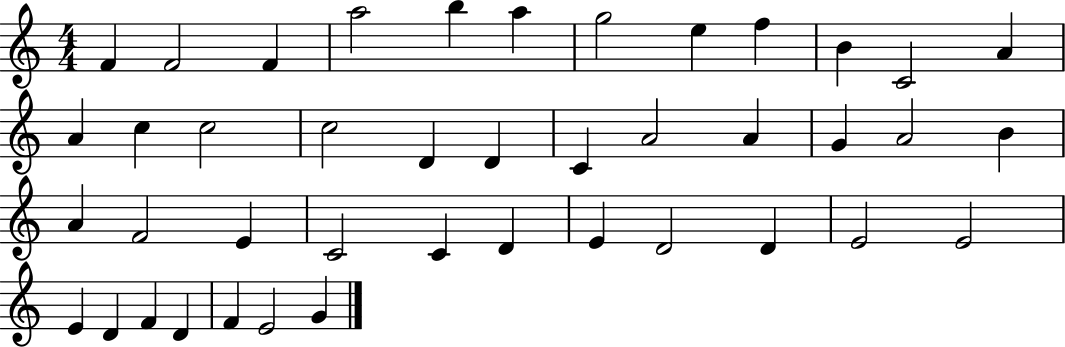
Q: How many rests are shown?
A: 0